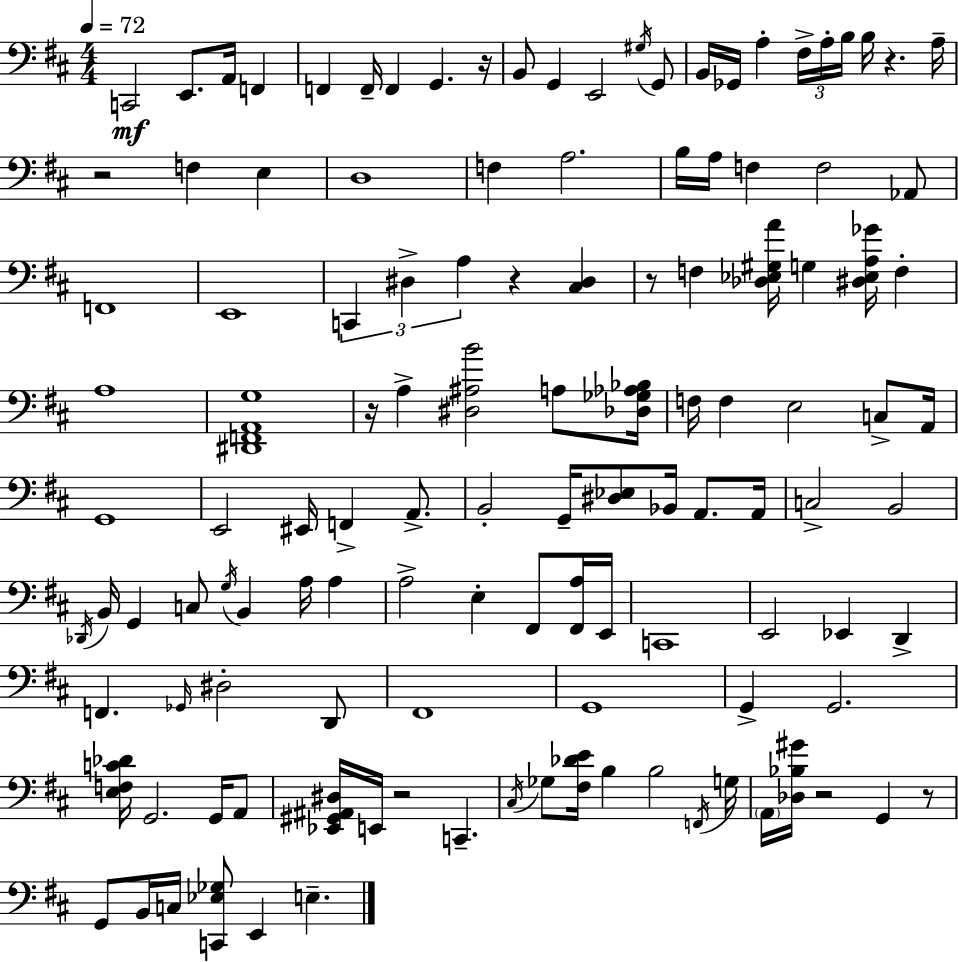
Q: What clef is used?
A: bass